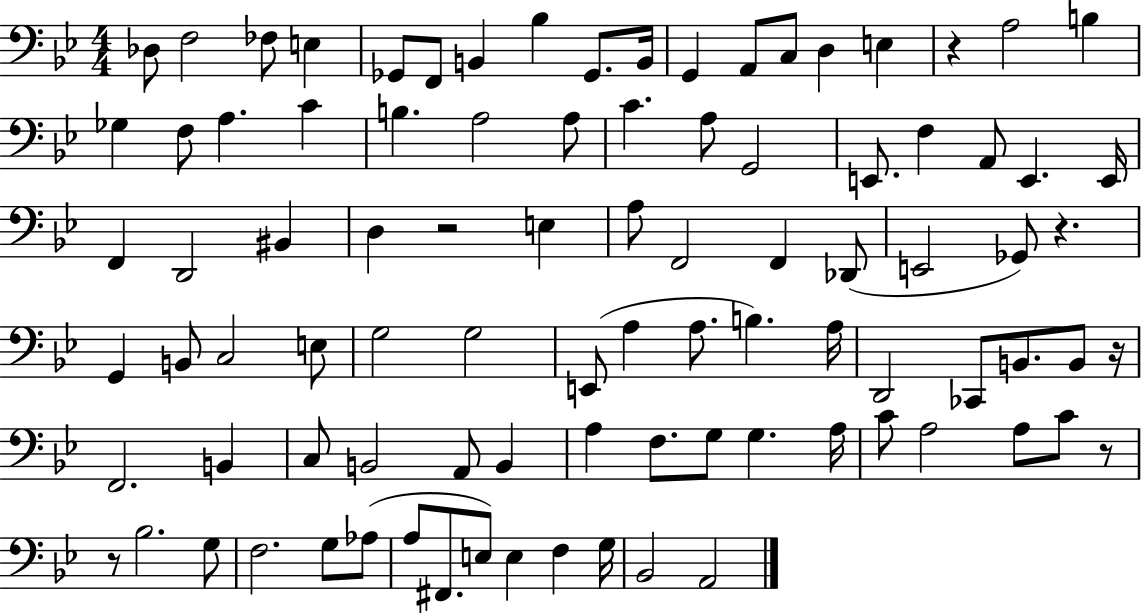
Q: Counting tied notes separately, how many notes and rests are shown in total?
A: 92